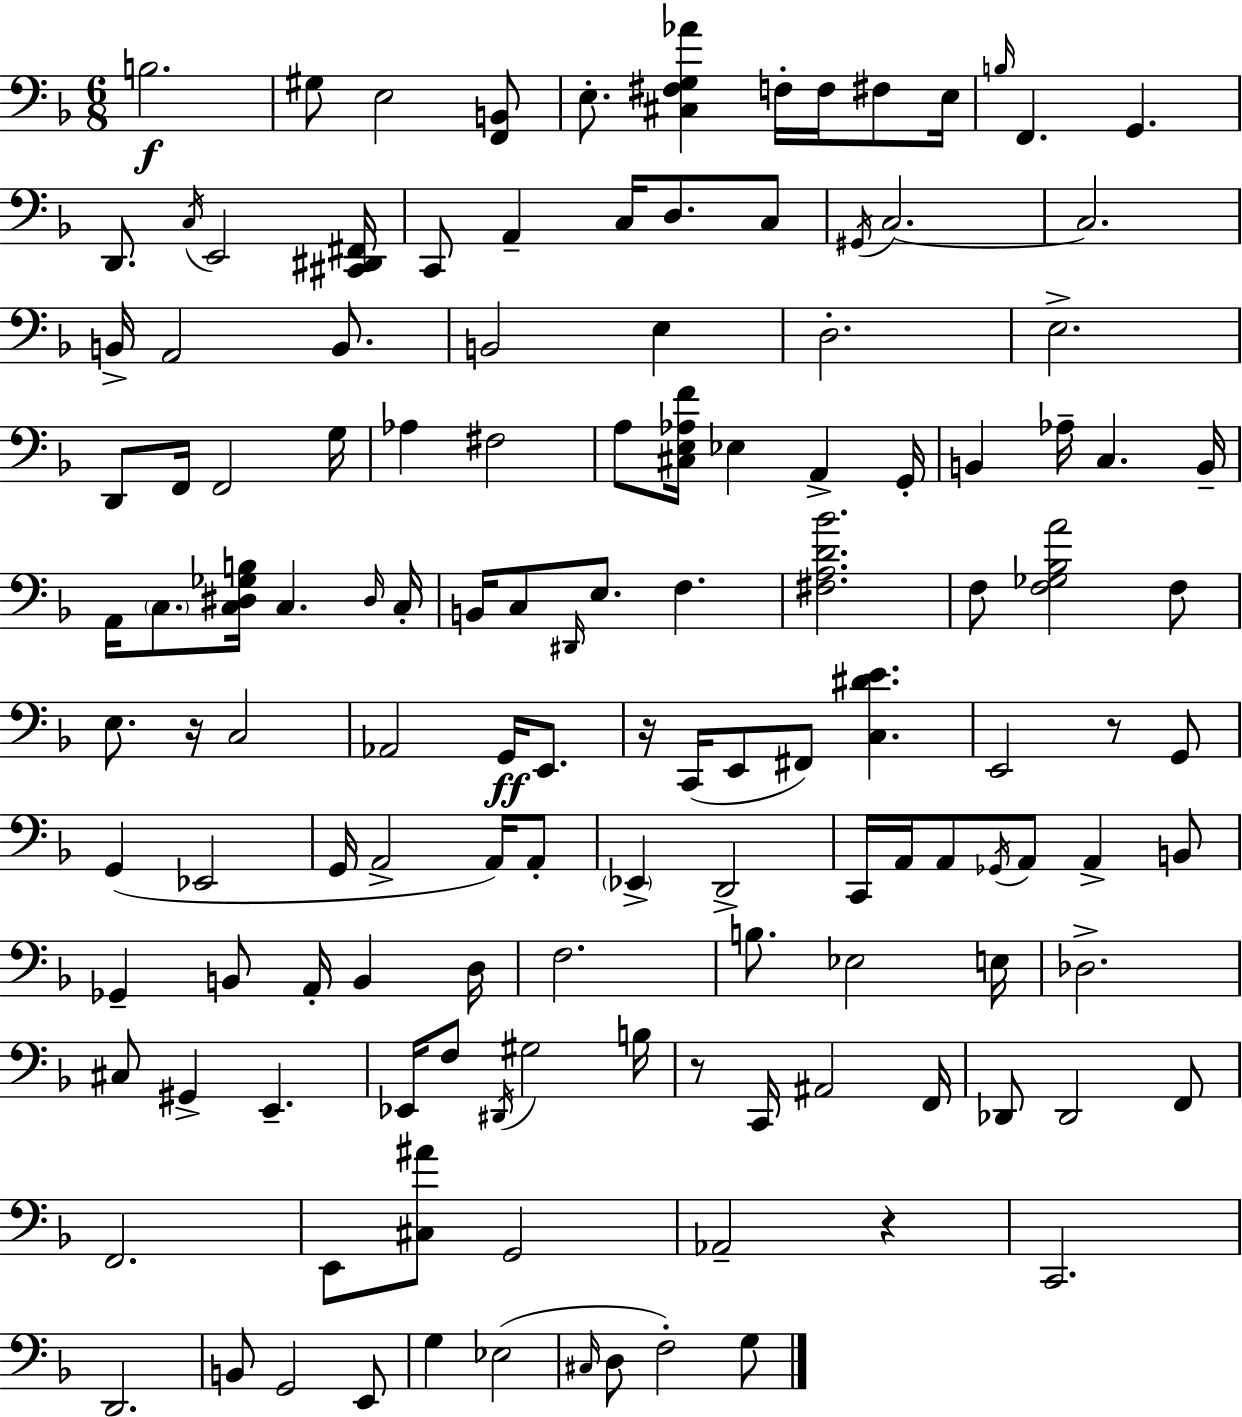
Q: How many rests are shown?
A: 5